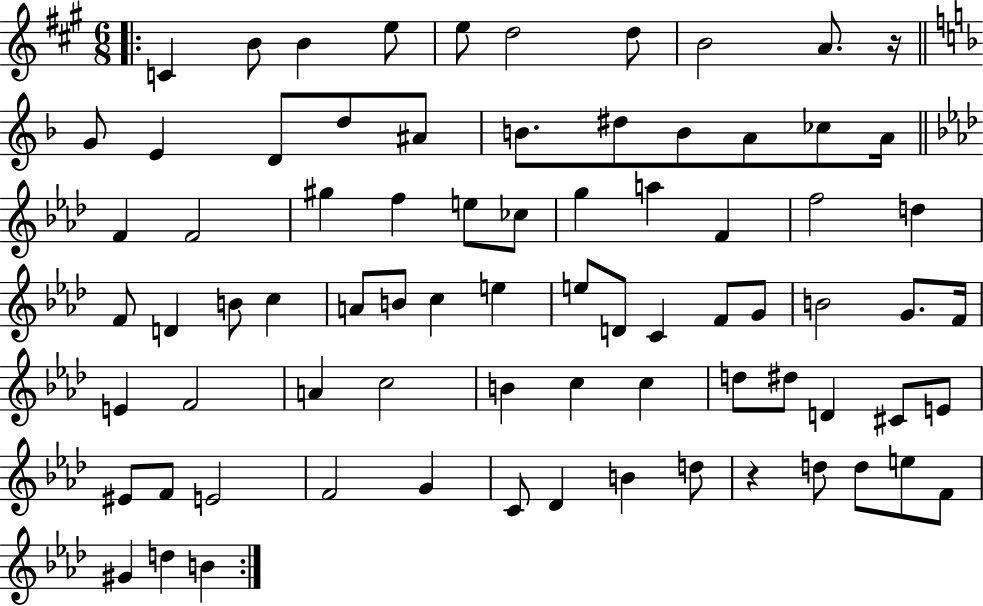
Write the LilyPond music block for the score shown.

{
  \clef treble
  \numericTimeSignature
  \time 6/8
  \key a \major
  \repeat volta 2 { \bar ".|:" c'4 b'8 b'4 e''8 | e''8 d''2 d''8 | b'2 a'8. r16 | \bar "||" \break \key f \major g'8 e'4 d'8 d''8 ais'8 | b'8. dis''8 b'8 a'8 ces''8 a'16 | \bar "||" \break \key aes \major f'4 f'2 | gis''4 f''4 e''8 ces''8 | g''4 a''4 f'4 | f''2 d''4 | \break f'8 d'4 b'8 c''4 | a'8 b'8 c''4 e''4 | e''8 d'8 c'4 f'8 g'8 | b'2 g'8. f'16 | \break e'4 f'2 | a'4 c''2 | b'4 c''4 c''4 | d''8 dis''8 d'4 cis'8 e'8 | \break eis'8 f'8 e'2 | f'2 g'4 | c'8 des'4 b'4 d''8 | r4 d''8 d''8 e''8 f'8 | \break gis'4 d''4 b'4 | }
}